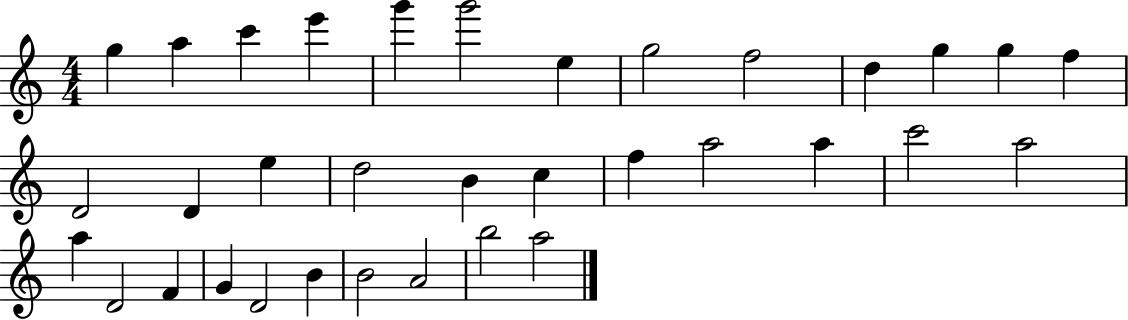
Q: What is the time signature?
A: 4/4